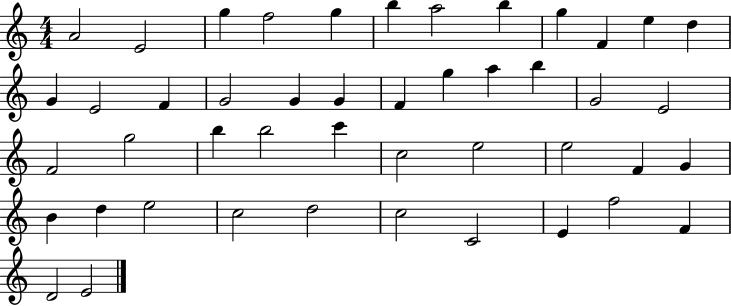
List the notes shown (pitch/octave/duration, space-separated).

A4/h E4/h G5/q F5/h G5/q B5/q A5/h B5/q G5/q F4/q E5/q D5/q G4/q E4/h F4/q G4/h G4/q G4/q F4/q G5/q A5/q B5/q G4/h E4/h F4/h G5/h B5/q B5/h C6/q C5/h E5/h E5/h F4/q G4/q B4/q D5/q E5/h C5/h D5/h C5/h C4/h E4/q F5/h F4/q D4/h E4/h